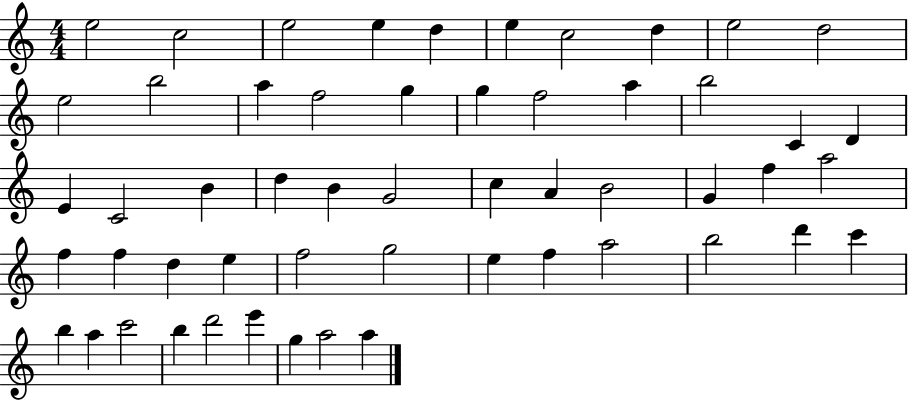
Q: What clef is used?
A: treble